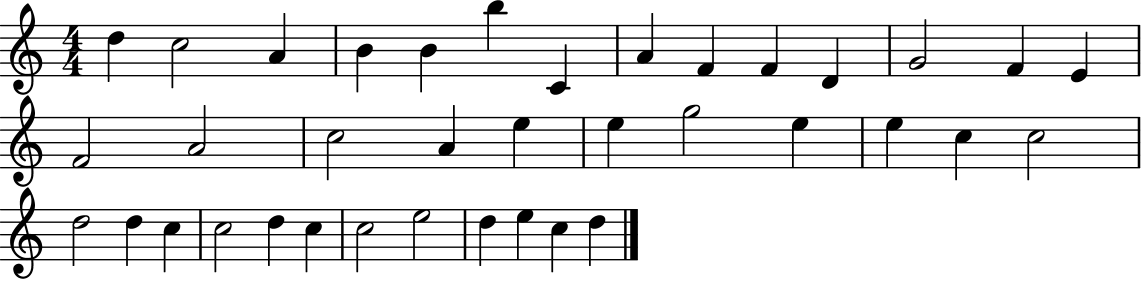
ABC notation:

X:1
T:
M:4/4
L:1/8
K:C
d2 c4 A2 | B2 B2 b2 C2 | A2 F2 F2 D2 | G4 F2 E2 |
F4 A4 | c4 A2 e2 | e2 g4 e2 | e2 c2 c4 |
d4 d2 c2 | c4 d2 c2 | c4 e4 | d2 e2 c2 d2 |]